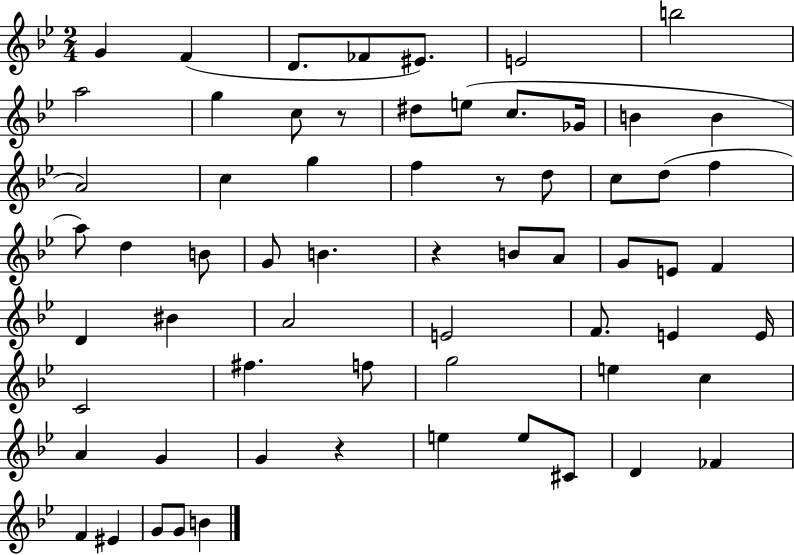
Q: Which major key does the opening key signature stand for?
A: Bb major